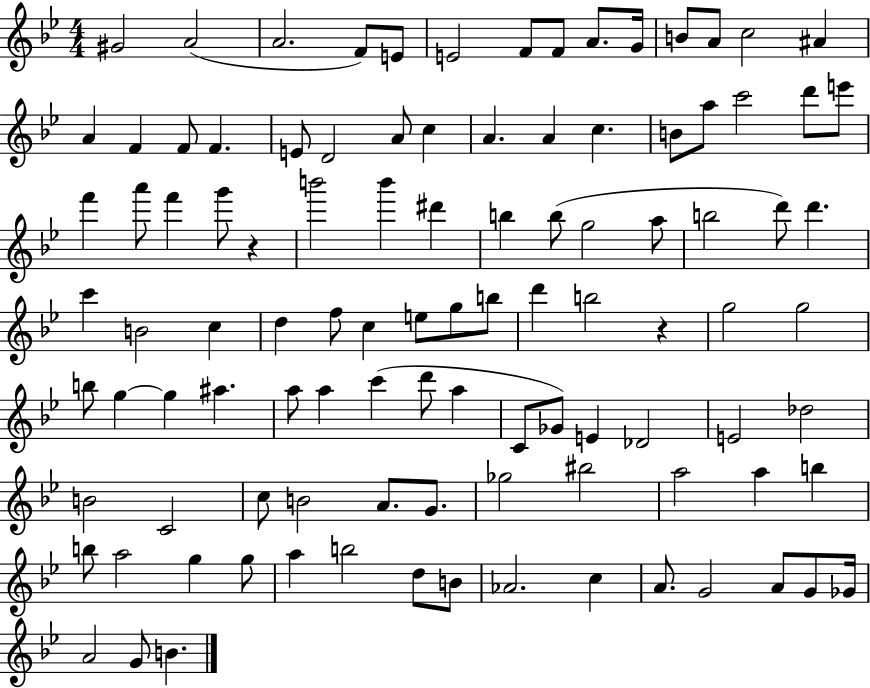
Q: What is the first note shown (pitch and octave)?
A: G#4